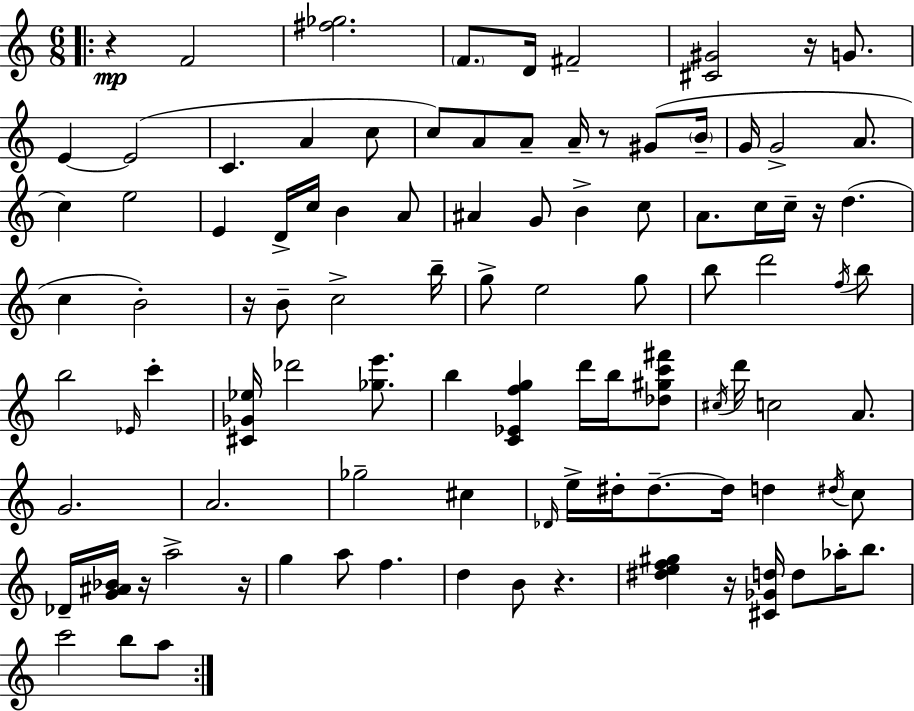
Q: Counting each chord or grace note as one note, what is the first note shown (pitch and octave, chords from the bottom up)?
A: F4